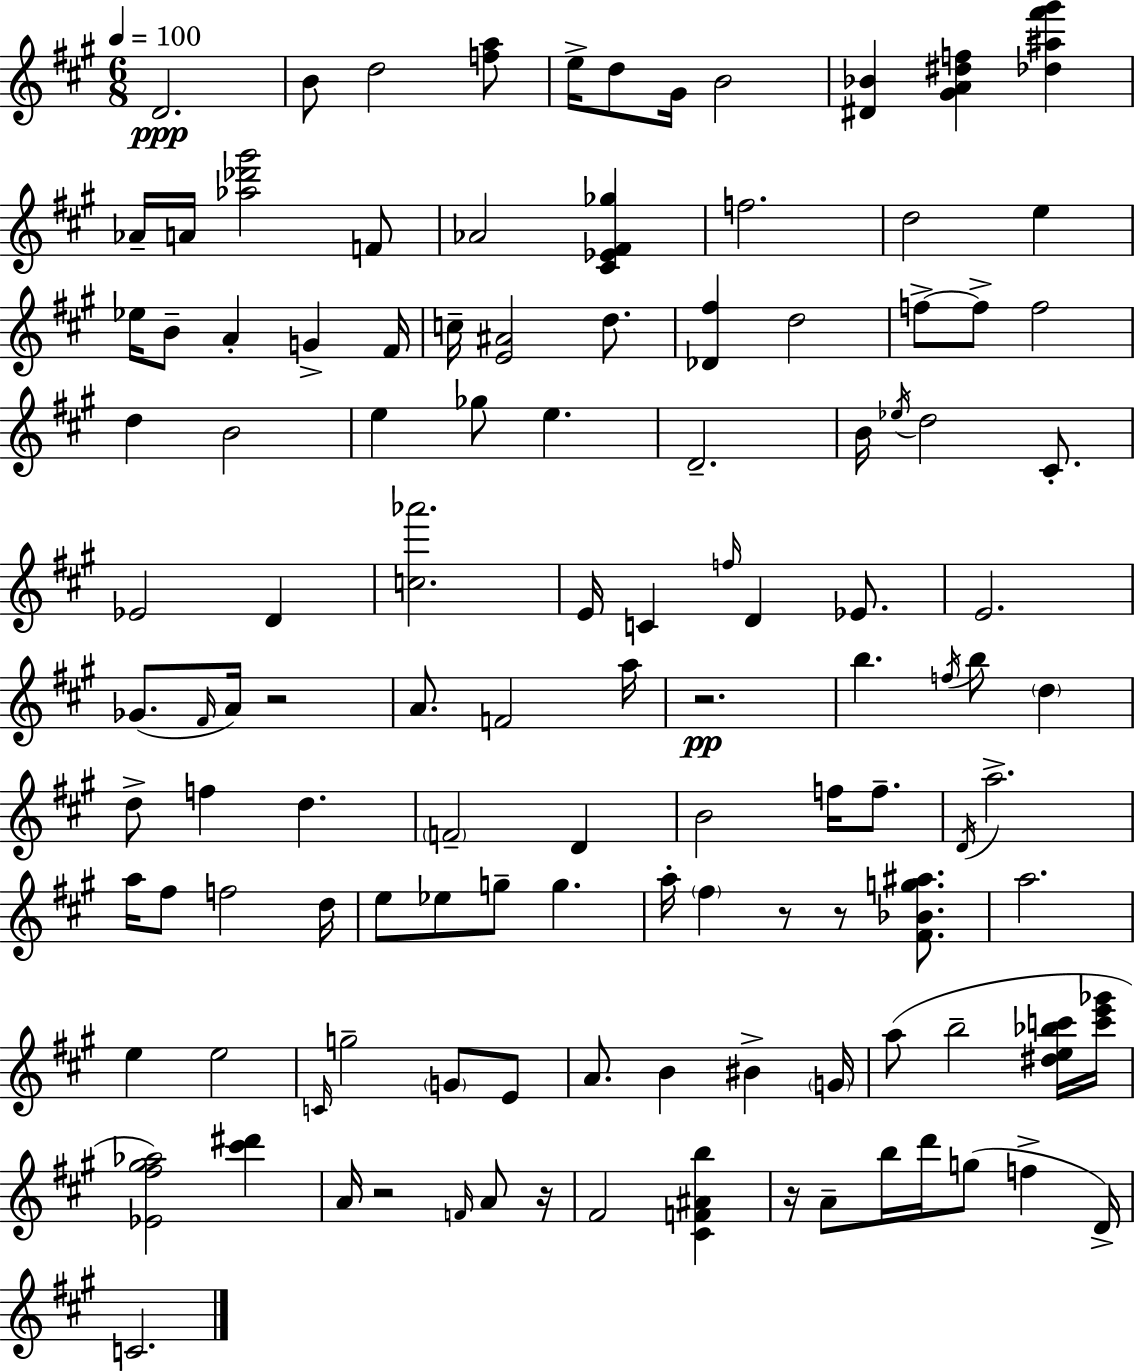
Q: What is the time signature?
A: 6/8